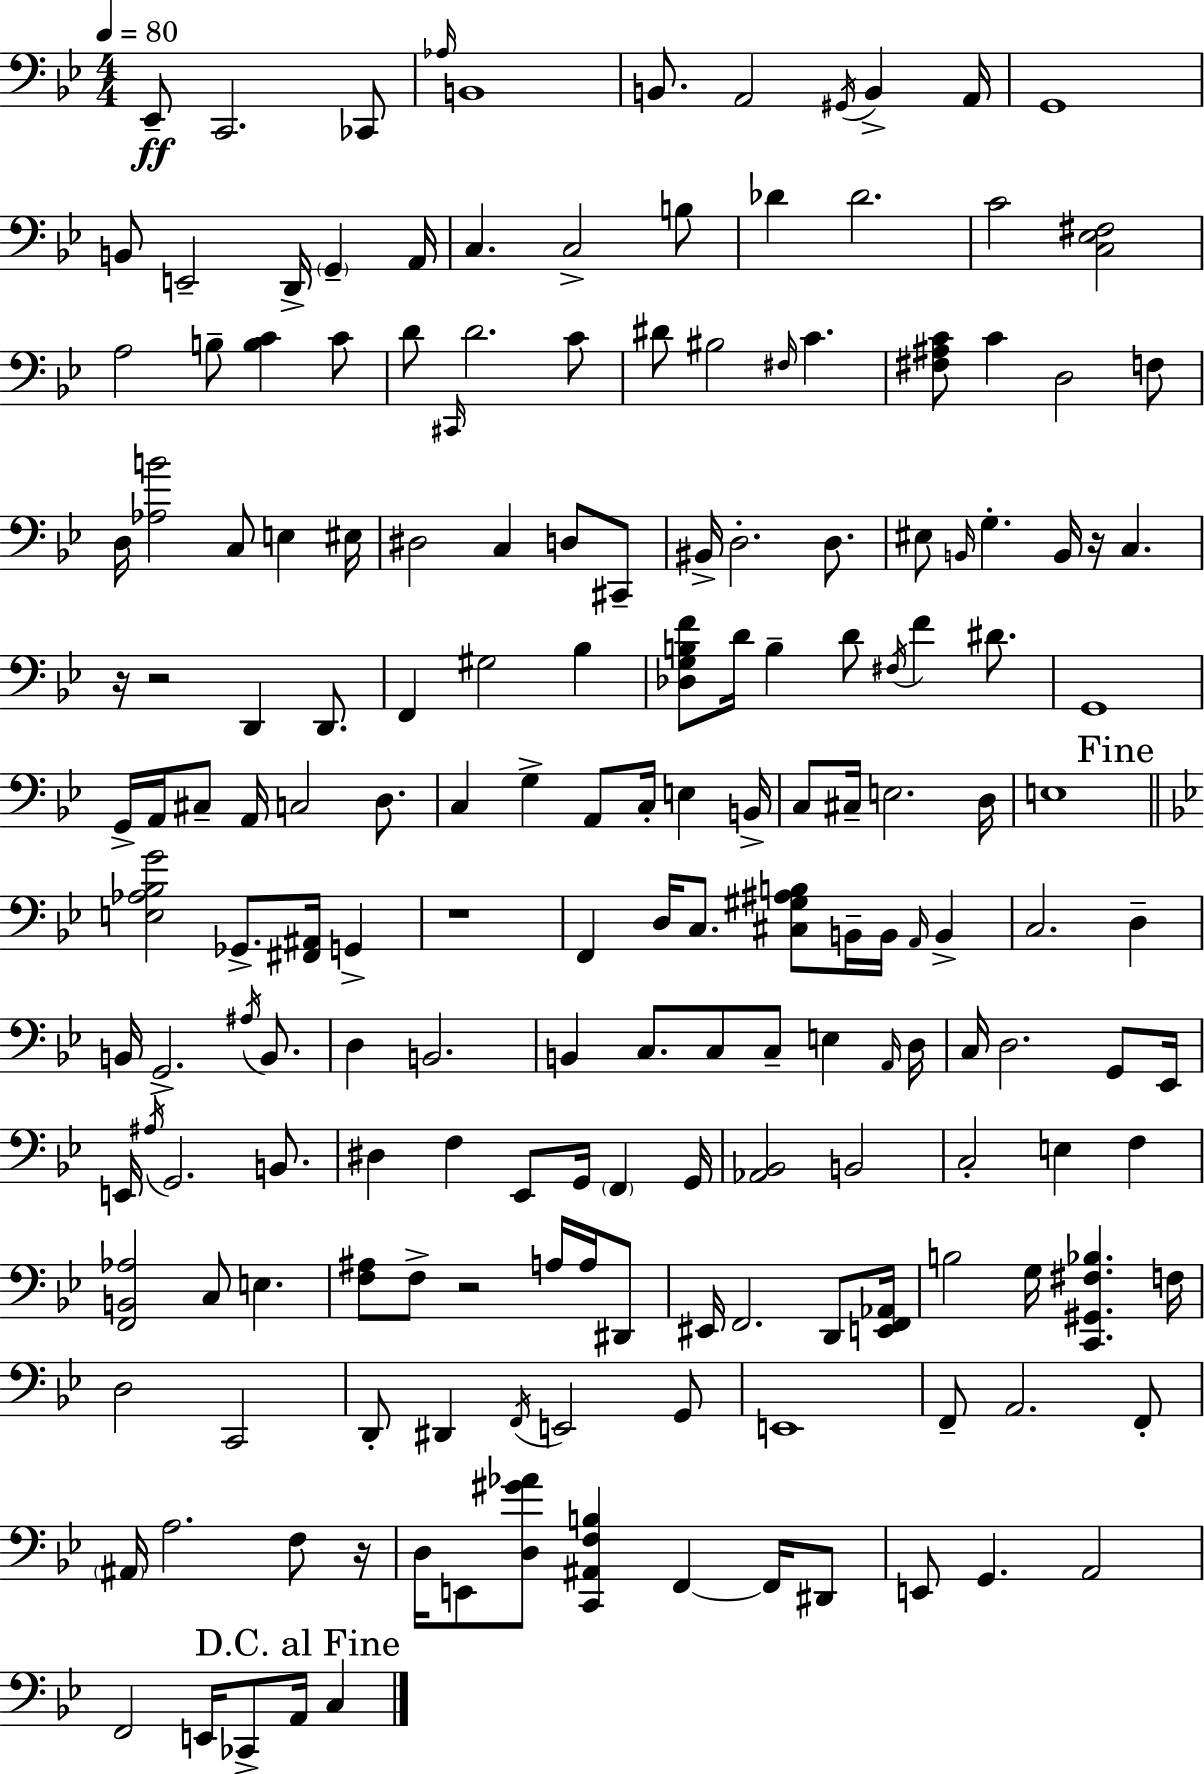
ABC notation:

X:1
T:
M:4/4
L:1/8
Q:1/4=80
K:Gm clef=bass
!ff!!tenuto!E,, C,,6 _C,, | {_A,/2} =B,,8 | =B,,3/2 A,,4 {/^G,,/2} !accent!=B,,2 A,,/2 | G,,8 |
=B,, !tenuto!=E,,4 !accent!D,,/2 !tenuto!G,,2 A,,/2 | C,3 !accent!C,4 =B, | _D2 _D6 | C4 [C,E,^F,]4 |
A,4 !tenuto!=B, [=B,C]2 C | D {^C,,/2} D6 =C | ^D ^B,4 {^F,/2} C3 | [^F,^A,C] C2 D,4 =F, |
D,/2 [_A,=B]4 C, =E,2 ^E,/2 | ^D,4 C,2 =D, !tenuto!^C,, | !accent!^B,,/2 .D,6 D,3/2 | ^E, {=B,,/2} .G,3 =B,,/2 z/2 C,3 |
z/2 z4 D,,2 D,,3/2 | F,,2 ^G,4 B,2 | [_D,G,=B,F] =D/2 !tenuto!=B,2 =D {/^F,/2} =F2 ^D3/2 | G,,8 |
!accent!G,,/2 A,,/2 !tenuto!^C, A,,/2 =C,4 D,3/2 | C,2 !accent!G,2 A,, .C,/2 =E,2 !accent!=B,,/2 | C, !tenuto!^C,/2 =E,6 D,/2 | =E,8 "^Fine"||
K:Bb clef=bass
[=E,_A,B,G]4 !accent!_G,,3/2 [^F,,^A,,]/2 !accent!=G,,2 | z8 | F,,2 D,/2 C,3/2 [^C,^G,^A,=B,] !tenuto!=B,,/2 =B,,/2 {=A,,/2} !accent!=B,,2 | C,6 !tenuto!D,2 |
=B,,/2 !accent!G,,6 {/^A,/2} =B,,3/2 | D,2 =B,,6 | =B,,2 C,3/2 C, !tenuto!C, =E,2 {A,,/2} D,/2 | C,/2 D,6 G,, E,,/2 |
=E,,/2 {/^A,/2} G,,6 =B,,3/2 | ^D,2 F,2 E,, G,,/2 F,,2 G,,/2 | [_A,,B,,]4 =B,,4 | .C,4 =E,2 F,2 |
[F,,=B,,_A,]4 C, =E,3 | [F,^A,] !accent!F, z4 =A,/2 =A,/2 ^D,, | ^E,,/2 F,,6 D,, [=E,,F,,_A,,]/2 | =B,4 G,/2 [C,,^G,,^F,_B,]3 =F,/2 |
D,4 C,,4 | .D,, ^D,,2 {/F,,/2} =E,,4 G,, | =E,,8 | !tenuto!F,, A,,6 .F,, |
^A,,/2 =A,6 F, z/2 | D,/2 =E,, [D,^G_A] [C,,^A,,F,=B,]2 F,,2- F,,/2 ^D,, | =E,, G,,3 A,,4 | F,,4 =E,,/2 !accent!_C,, A,,/2 =C,2 "^D.C. al Fine"|]